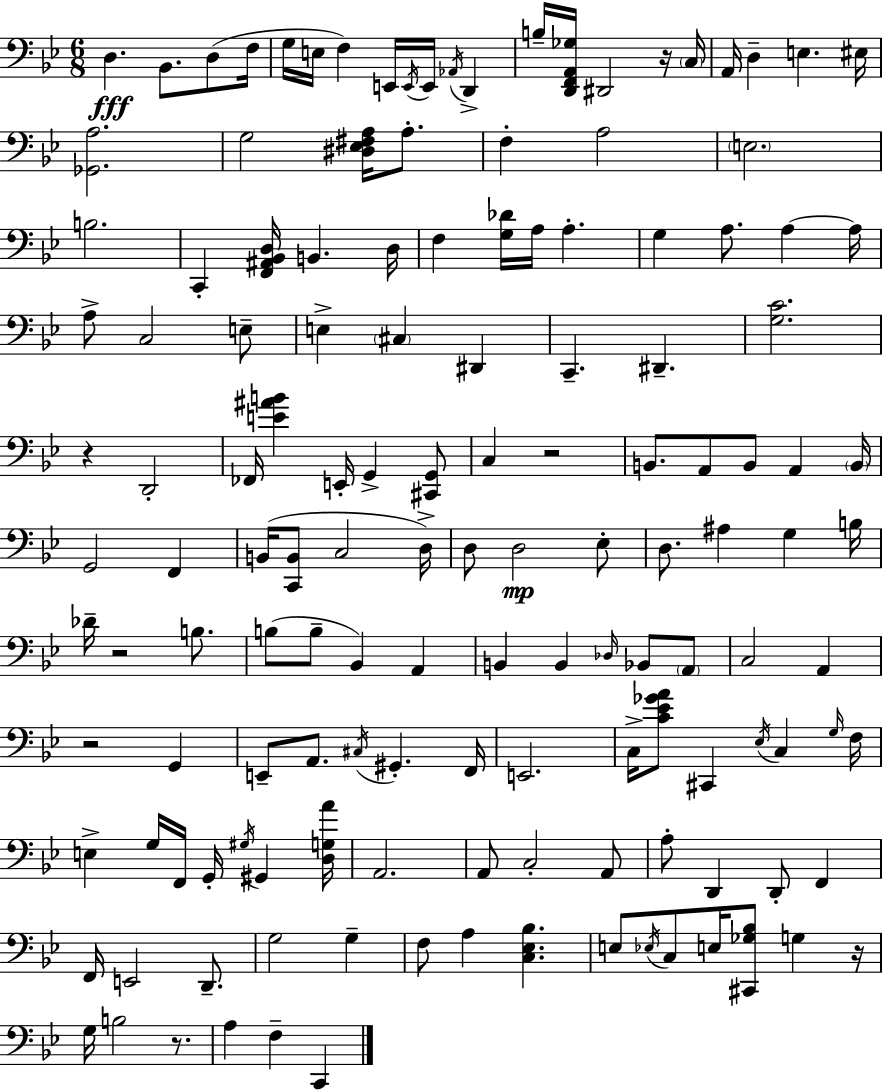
D3/q. Bb2/e. D3/e F3/s G3/s E3/s F3/q E2/s {E2/s} E2/s {Ab2/s} D2/q B3/s [D2,F2,A2,Gb3]/s D#2/h R/s C3/s A2/s D3/q E3/q. E#3/s [Gb2,A3]/h. G3/h [D#3,Eb3,F#3,A3]/s A3/e. F3/q A3/h E3/h. B3/h. C2/q [F2,A#2,Bb2,D3]/s B2/q. D3/s F3/q [G3,Db4]/s A3/s A3/q. G3/q A3/e. A3/q A3/s A3/e C3/h E3/e E3/q C#3/q D#2/q C2/q. D#2/q. [G3,C4]/h. R/q D2/h Fb2/s [E4,A#4,B4]/q E2/s G2/q [C#2,G2]/e C3/q R/h B2/e. A2/e B2/e A2/q B2/s G2/h F2/q B2/s [C2,B2]/e C3/h D3/s D3/e D3/h Eb3/e D3/e. A#3/q G3/q B3/s Db4/s R/h B3/e. B3/e B3/e Bb2/q A2/q B2/q B2/q {Db3/s} Bb2/e A2/e C3/h A2/q R/h G2/q E2/e A2/e. {C#3/s} G#2/q. F2/s E2/h. C3/s [C4,Eb4,Gb4,A4]/e C#2/q {Eb3/s} C3/q {G3/s} F3/s E3/q G3/s F2/s G2/s {G#3/s} G#2/q [D3,G3,A4]/s A2/h. A2/e C3/h A2/e A3/e D2/q D2/e F2/q F2/s E2/h D2/e. G3/h G3/q F3/e A3/q [C3,Eb3,Bb3]/q. E3/e {Eb3/s} C3/e E3/s [C#2,Gb3,Bb3]/e G3/q R/s G3/s B3/h R/e. A3/q F3/q C2/q